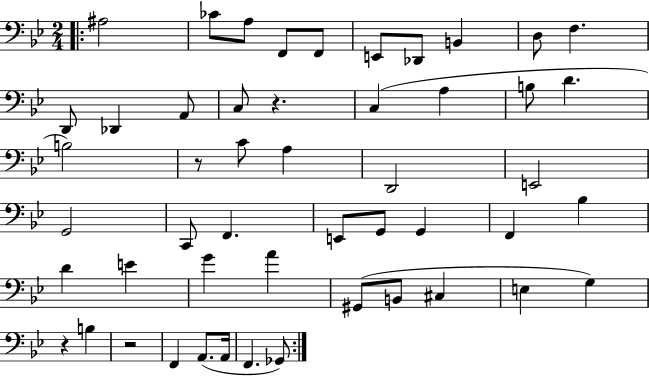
A#3/h Cb4/e A3/e F2/e F2/e E2/e Db2/e B2/q D3/e F3/q. D2/e Db2/q A2/e C3/e R/q. C3/q A3/q B3/e D4/q. B3/h R/e C4/e A3/q D2/h E2/h G2/h C2/e F2/q. E2/e G2/e G2/q F2/q Bb3/q D4/q E4/q G4/q A4/q G#2/e B2/e C#3/q E3/q G3/q R/q B3/q R/h F2/q A2/e. A2/s F2/q. Gb2/e